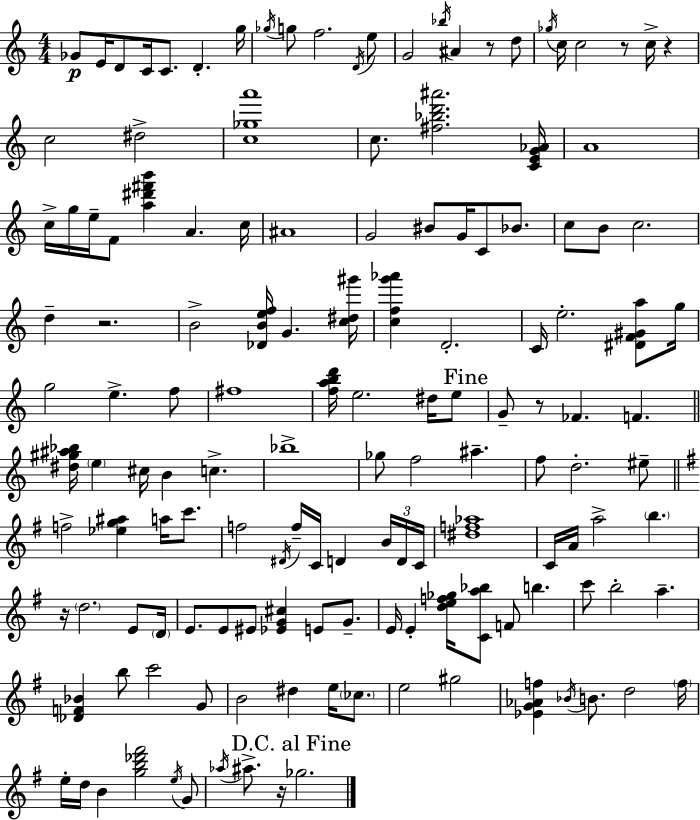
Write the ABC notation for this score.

X:1
T:
M:4/4
L:1/8
K:Am
!p!_G E/2 D C/2 C3/2 .D3 =g/2 | {/_g/2} =g f6 {/D/2} e | G4 {/_b/2} ^A2 z d | {/_g/2} c/2 c4 z !accent!c/2 z2 |
c4 !accent!^d4 | [c_ga']8 | c3/2 [^f_bd'^a']6 [CEG_A]/2 | A8 |
!accent!c/2 g/2 !tenuto!e/2 F [a^d'^f'b']2 A3 c/2 | ^A8 | G4 ^B G/2 C _B3/2 | c B c6 |
!tenuto!d2 z6 | !accent!B4 [_DBef]/2 G3 [c^d^g']/2 | [cfg'_a']2 .D6 | C/2 .e6 [^DF^Ga] =g/2 |
g4 !accent!e3 f | ^f8 | [fabd']/2 e6 ^d/2 e "^Fine"| !tenuto!G z _F3 =F3 ||
K:Am
[^d^g^a_b]/2 e2 ^c/2 =B2 !accent!=c3 | !accent!_b8 | _g f4 !tenuto!^a3 | f .d6 !tenuto!^e ||
K:G
!accent!=f4 [_eg^a]2 =a/2 c'3/2 | =f4 {/^D/2} !tenuto!=f/2 C/2 =D2 (3B/2 =D/2 C/2 | [^d=f_a]8 | C/2 A/2 !accent!a4 b3 |
z/2 d6 E D/2 | E3/2 E ^E [_EG^c]2 =E !tenuto!G3/2 | E/2 .E2 [de=f_g]/2 [Ca_b] =F =b3 | c' .b4 !tenuto!a3 |
[_D=F_B]2 =b c'4 G | B4 ^d2 e/2 _c3/2 | e4 ^g4 | [_EG_A=f]2 {/_B/2} =B3/2 d4 =f/2 |
.e/2 d/2 B2 [gb_d'f']4 {/e/2} G | {/_a/2} !accent!^a3/2 z/2 _g6 "^D.C. al Fine"|]